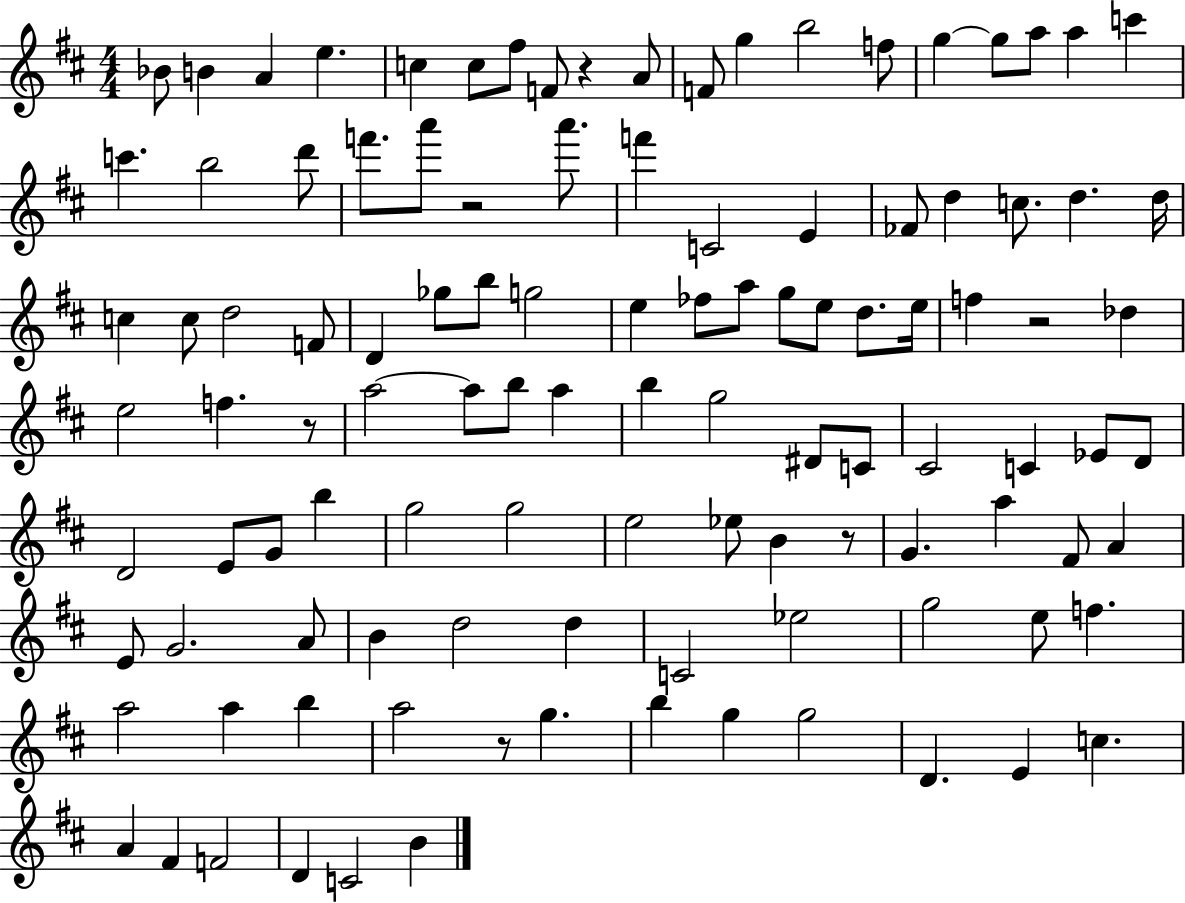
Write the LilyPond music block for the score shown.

{
  \clef treble
  \numericTimeSignature
  \time 4/4
  \key d \major
  bes'8 b'4 a'4 e''4. | c''4 c''8 fis''8 f'8 r4 a'8 | f'8 g''4 b''2 f''8 | g''4~ g''8 a''8 a''4 c'''4 | \break c'''4. b''2 d'''8 | f'''8. a'''8 r2 a'''8. | f'''4 c'2 e'4 | fes'8 d''4 c''8. d''4. d''16 | \break c''4 c''8 d''2 f'8 | d'4 ges''8 b''8 g''2 | e''4 fes''8 a''8 g''8 e''8 d''8. e''16 | f''4 r2 des''4 | \break e''2 f''4. r8 | a''2~ a''8 b''8 a''4 | b''4 g''2 dis'8 c'8 | cis'2 c'4 ees'8 d'8 | \break d'2 e'8 g'8 b''4 | g''2 g''2 | e''2 ees''8 b'4 r8 | g'4. a''4 fis'8 a'4 | \break e'8 g'2. a'8 | b'4 d''2 d''4 | c'2 ees''2 | g''2 e''8 f''4. | \break a''2 a''4 b''4 | a''2 r8 g''4. | b''4 g''4 g''2 | d'4. e'4 c''4. | \break a'4 fis'4 f'2 | d'4 c'2 b'4 | \bar "|."
}